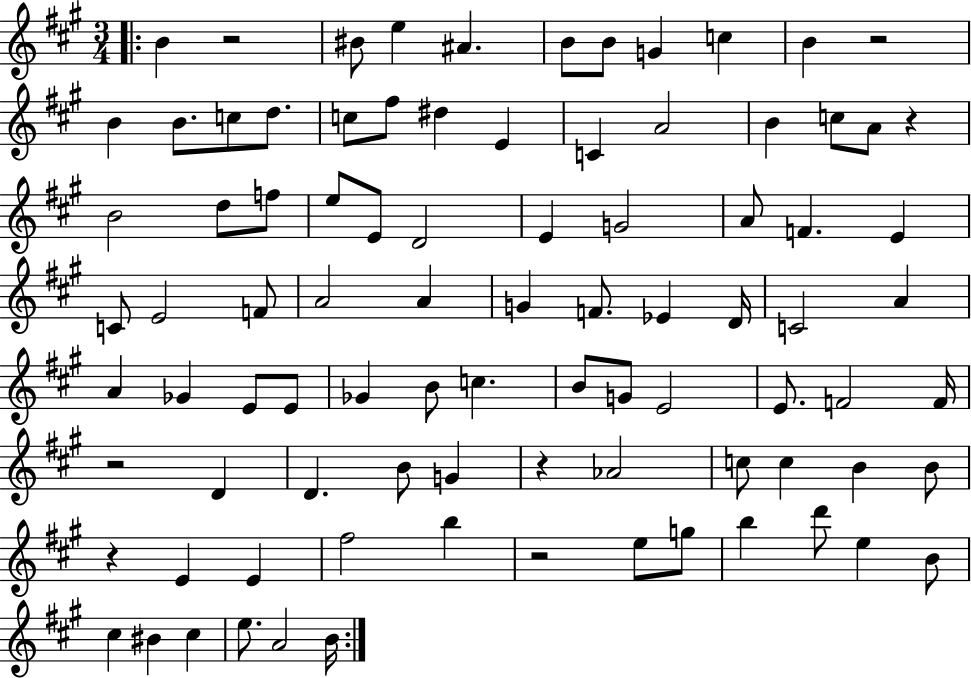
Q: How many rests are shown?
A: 7